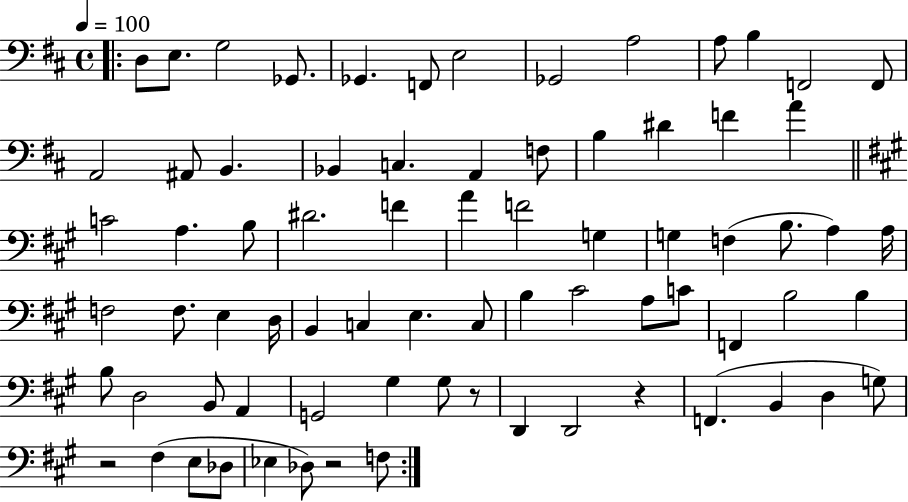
X:1
T:
M:C
L:1/8
Q:1/4=100
K:D clef=bass
|: D, E,3/2 G,4 _G,,3/2 | _G,,3 =F,, E,4 | _G,,4 A,4 | A, B,2 =F,,4 =F,, |
A,,4 ^A,, B,,3 | _B,,2 =C,3 A,,2 =F, | B,2 ^D2 =F2 A2 ||
K:A clef=bass
=C4 A,3 B, | ^D6 =F2 | A2 =F4 =G,2 | =G,2 (=F,2 B,3/2 A,2) A,/2 |
=F,4 =F,3/2 E,2 D,/2 | B,,2 =C,2 E,3 =C, | B,2 C4 A, =C | =F,,2 B,4 B,2 |
B, D,4 B,, A,,2 | =G,,4 ^G,2 ^G, z | D,,2 D,,4 z2 | (=F,,3 B,,2 D,2 =G,) |
z4 (F,2 E, _D, | _E,2 _D,) z4 =F, :|